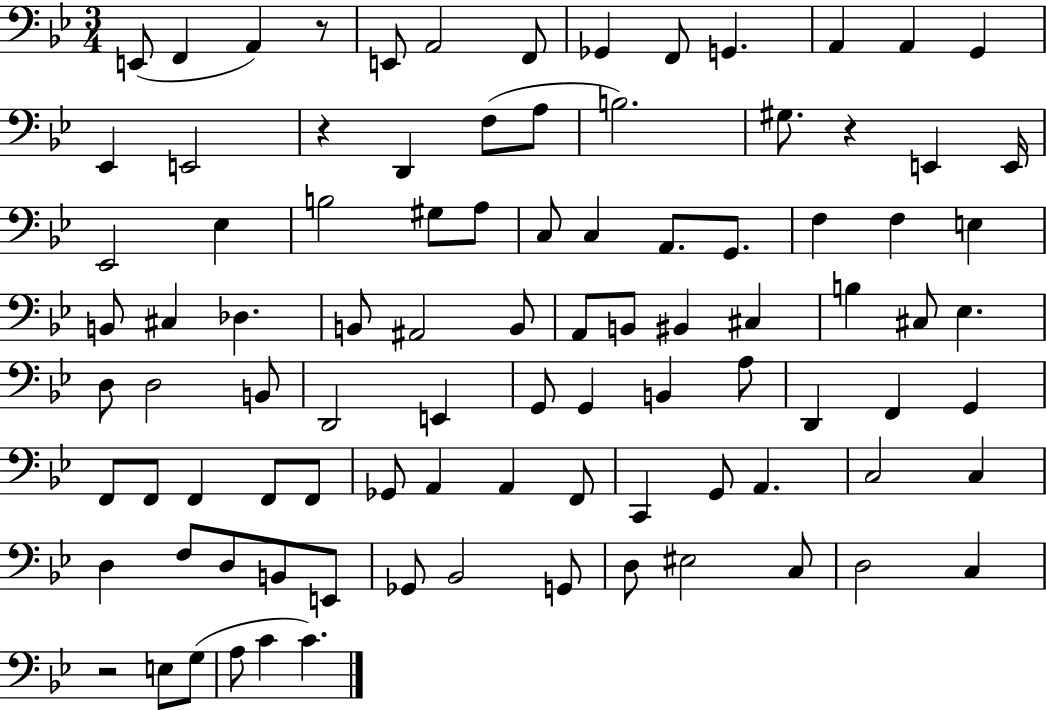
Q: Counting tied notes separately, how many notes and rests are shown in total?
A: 94